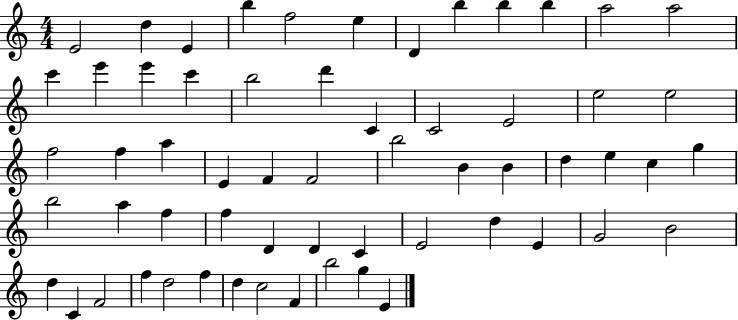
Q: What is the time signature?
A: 4/4